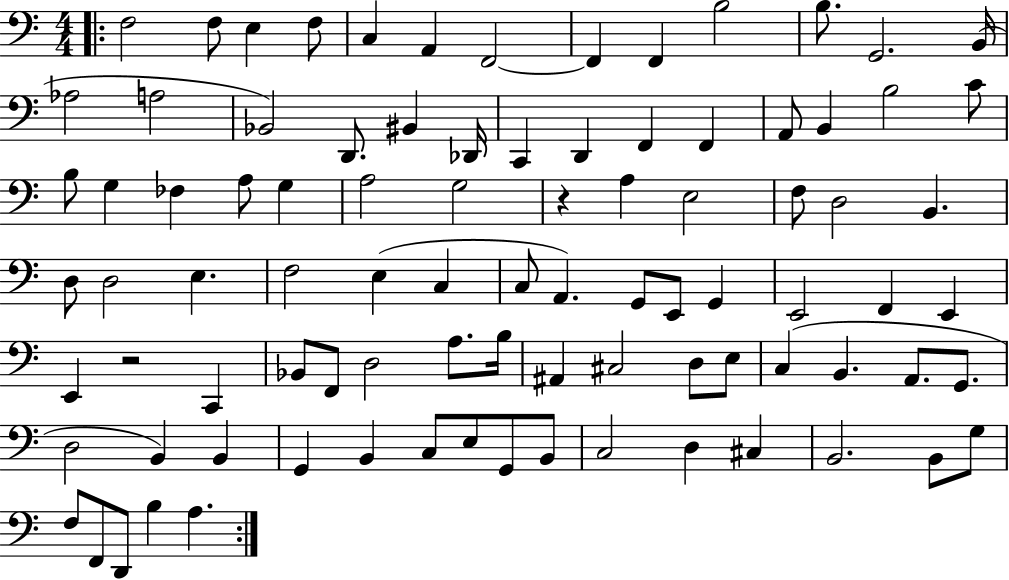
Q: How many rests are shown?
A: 2